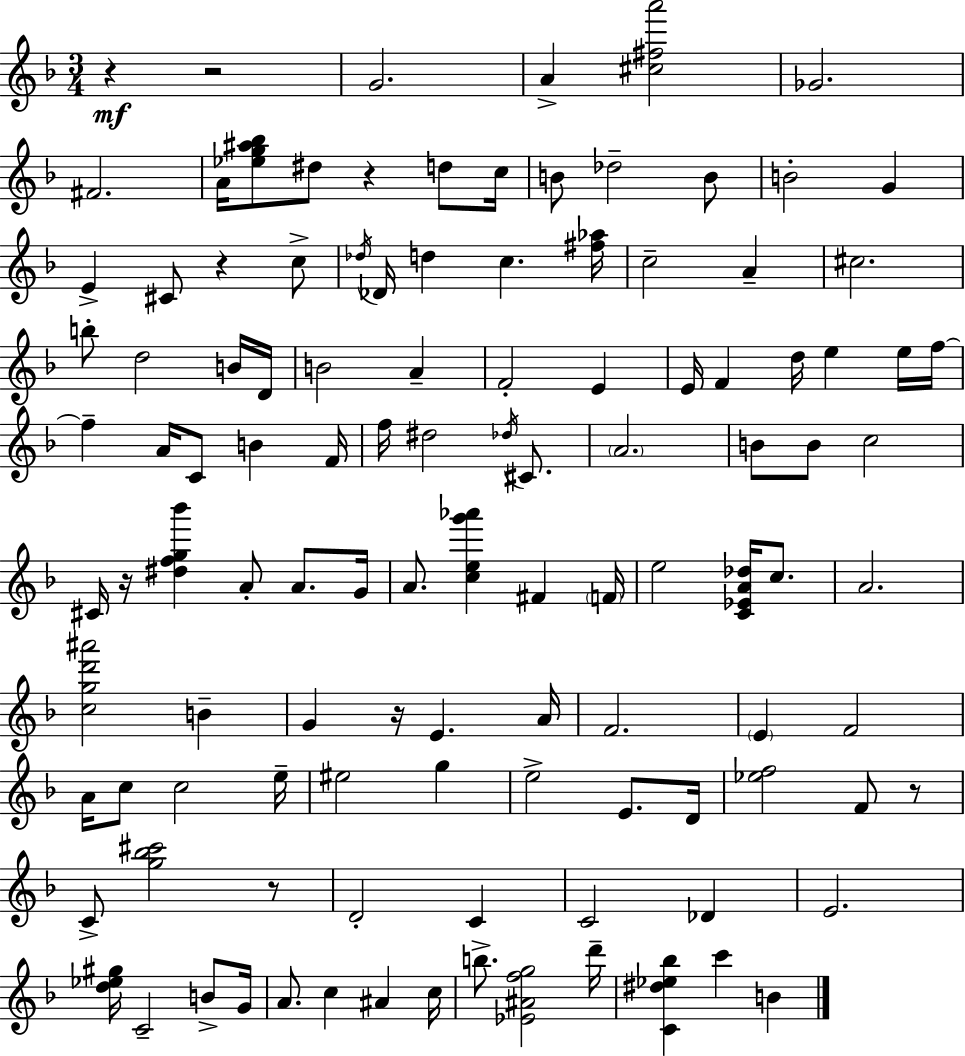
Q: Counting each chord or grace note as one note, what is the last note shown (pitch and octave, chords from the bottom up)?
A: B4